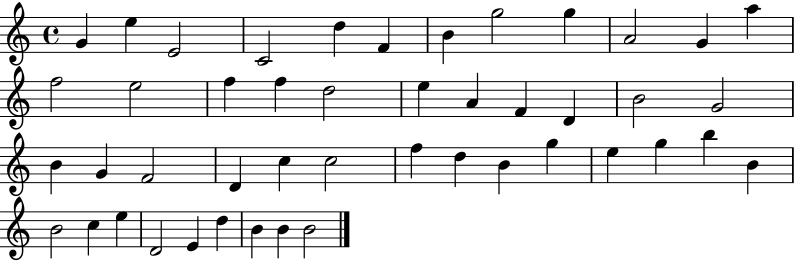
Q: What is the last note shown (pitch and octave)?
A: B4